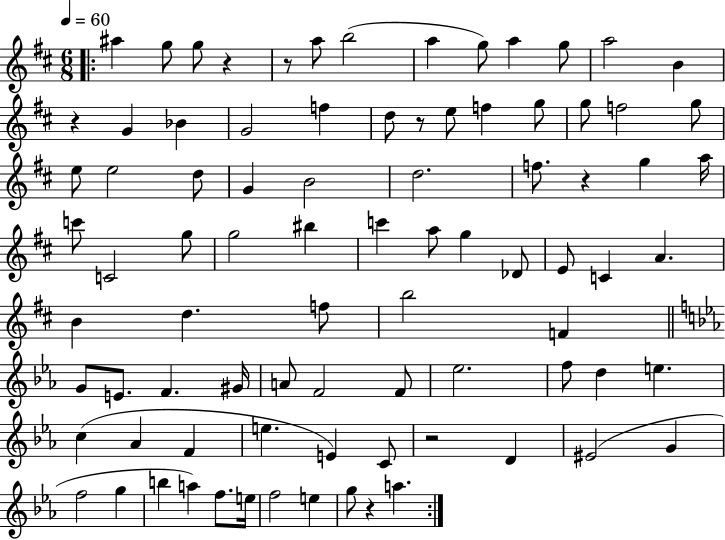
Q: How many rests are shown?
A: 7